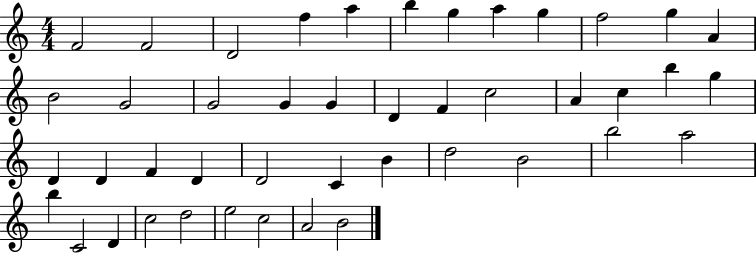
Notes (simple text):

F4/h F4/h D4/h F5/q A5/q B5/q G5/q A5/q G5/q F5/h G5/q A4/q B4/h G4/h G4/h G4/q G4/q D4/q F4/q C5/h A4/q C5/q B5/q G5/q D4/q D4/q F4/q D4/q D4/h C4/q B4/q D5/h B4/h B5/h A5/h B5/q C4/h D4/q C5/h D5/h E5/h C5/h A4/h B4/h